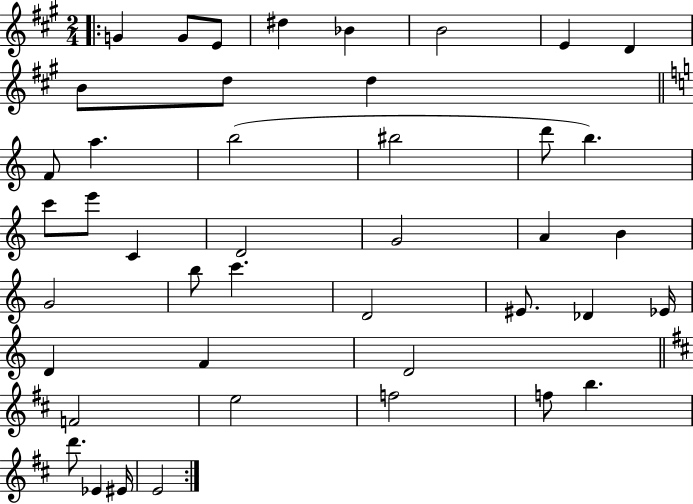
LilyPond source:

{
  \clef treble
  \numericTimeSignature
  \time 2/4
  \key a \major
  \repeat volta 2 { \bar ".|:" g'4 g'8 e'8 | dis''4 bes'4 | b'2 | e'4 d'4 | \break b'8 d''8 d''4 | \bar "||" \break \key a \minor f'8 a''4. | b''2( | bis''2 | d'''8 b''4.) | \break c'''8 e'''8 c'4 | d'2 | g'2 | a'4 b'4 | \break g'2 | b''8 c'''4. | d'2 | eis'8. des'4 ees'16 | \break d'4 f'4 | d'2 | \bar "||" \break \key b \minor f'2 | e''2 | f''2 | f''8 b''4. | \break d'''8. ees'4 eis'16 | e'2 | }
}